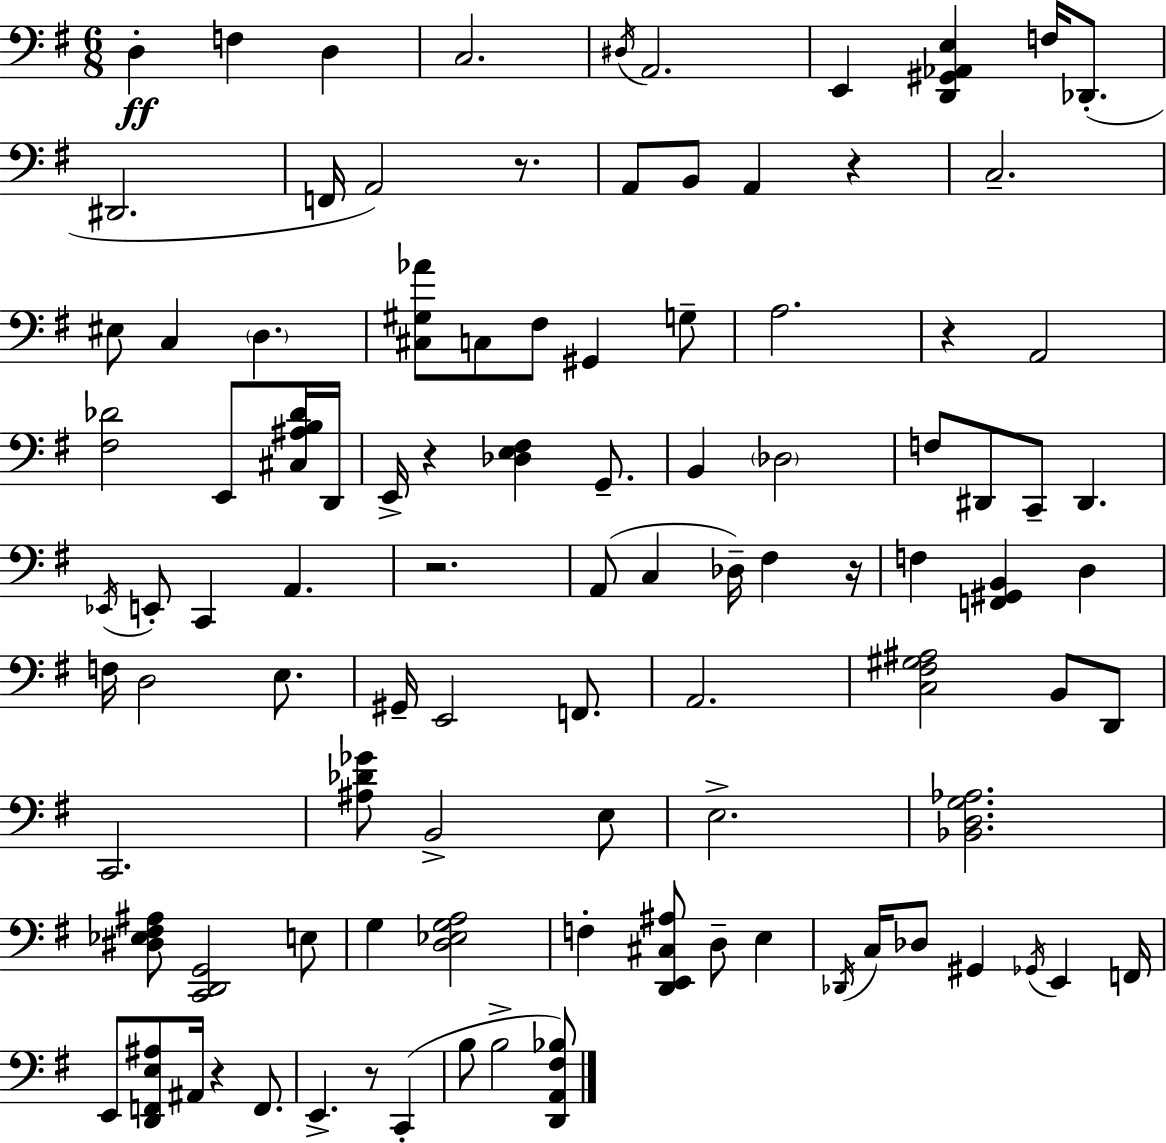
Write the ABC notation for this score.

X:1
T:
M:6/8
L:1/8
K:G clef=bass
!ff!.D,2 =F,2 D,2 | C,6 | {/^D,/2} A,,6 | E,,2 [D,,^G,,_A,,E,]2 =F,/2 (._D,,3/2 |
^D,,6 | =F,,/2 A,,4) z3/2 | A,, B,, A,,2 z2 | !tenuto!C,6 |
^E, C,2 D,3 | [^C,^G,_A] =C, F, ^G,,2 !tenuto!=G, | A,6 | z2 A,,4 |
[F,_D]4 E,, [^C,^A,B,_D]/2 =D,,/2 | !accent!E,,/2 z2 [_D,E,F,]2 !tenuto!G,,3/2 | B,,2 _D,4 | =F, ^D,, !tenuto!C,, ^D,,3 |
{/_E,,/2} .=E,, C,,2 A,,3 | z6 | (A,, C,2 !tenuto!_D,/2) F,2 z/2 | =F,2 [=F,,^G,,B,,]2 D,2 |
=F,/2 D,4 E,3/2 | !tenuto!^G,,/2 E,,4 =F,,3/2 | A,,6 | [C,F,^G,^A,]4 B,, D,, |
C,,6 | [^A,_D_G] !accent!B,,4 E, | !accent!E,6 | [_B,,D,G,_A,]6 |
[^D,_E,F,^A,] [C,,=D,,G,,]4 =E, | G,2 [D,_E,G,A,]4 | .=F,2 [D,,E,,^C,^A,] !tenuto!D, E,2 | {/_D,,/2} C,/2 _D, ^G,,2 {/_G,,/2} E,,2 =F,,/2 |
E,, [D,,=F,,E,^A,] ^A,,/2 z2 =F,,3/2 | !accent!E,,3 z (.C,,2 | B, !accent!B,4 [D,,A,,F,_B,]) |]